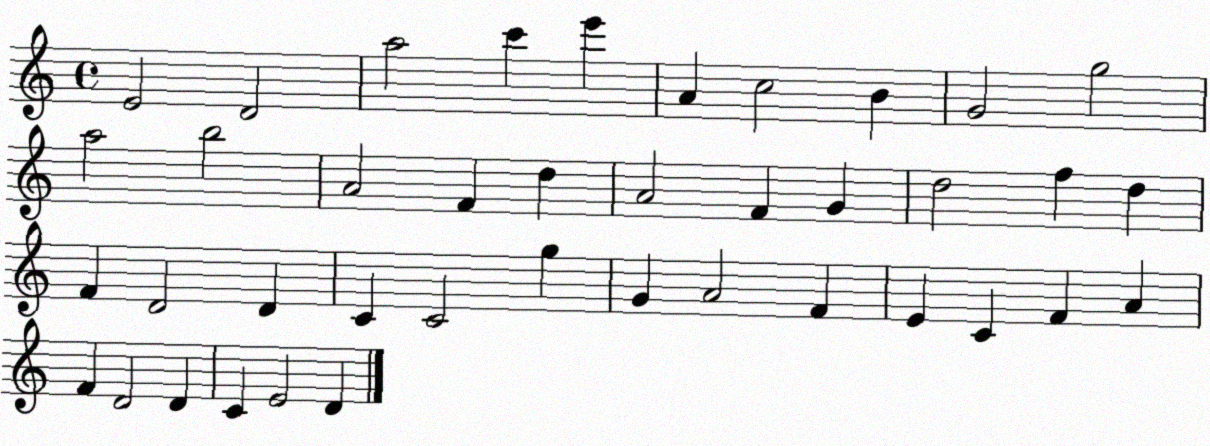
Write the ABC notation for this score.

X:1
T:
M:C
L:1/8
K:C
E4 D4 | a4 c'2 e'2 | A2 c4 B2 | G4 g4 |
a4 b4 | A4 F2 d2 | A4 F2 G2 | d4 f2 d2 |
F2 D4 D2 | C2 C4 g2 | G2 A4 F2 | E2 C2 F2 A2 |
F2 D4 D2 | C2 E4 D2 |]